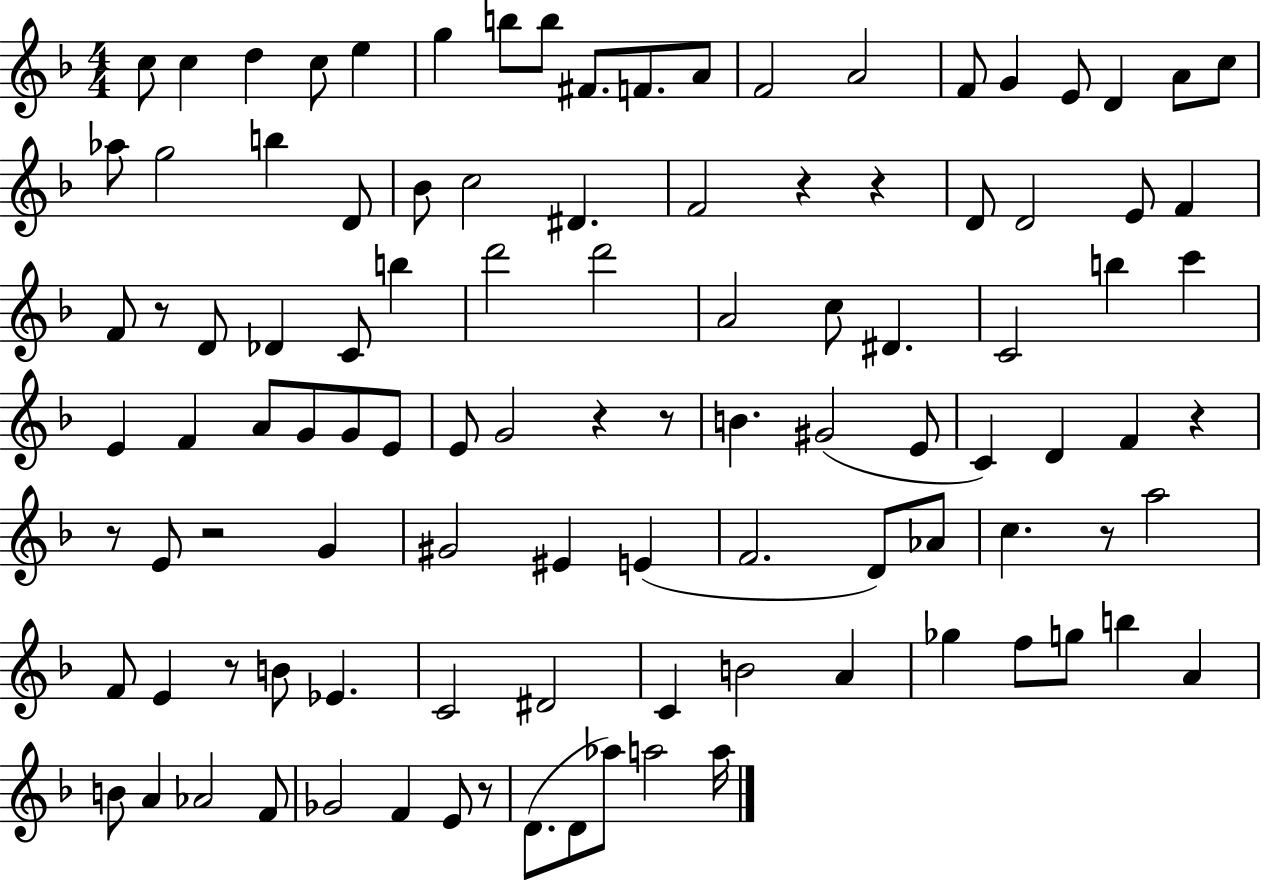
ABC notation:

X:1
T:
M:4/4
L:1/8
K:F
c c2 d2 c e2 | g2 =b =b ^F3/2 =F3/2 A | F4 A4 | F G2 E D2 A c |
_a g4 =b2 D | B c4 ^D3 | F4 z2 z2 | D D4 E F2 |
F z D _D2 C =b2 | d'4 d'4 | A4 c ^D3 | C4 =b2 c'2 |
E2 F2 A G G E | E G4 z2 z | =B3 (^G4 E | C2) D2 F2 z2 |
z E z4 G2 | ^G4 ^E2 (=E2 | F6 D) _A | c3 z a4 |
F E2 z =B _E3 | C4 ^D4 | C2 =B4 A2 | _g2 f =g =b2 A2 |
=B A2 _A4 F | _G4 F2 E z | (D3/2 D _a) =a4 =a/2 |]